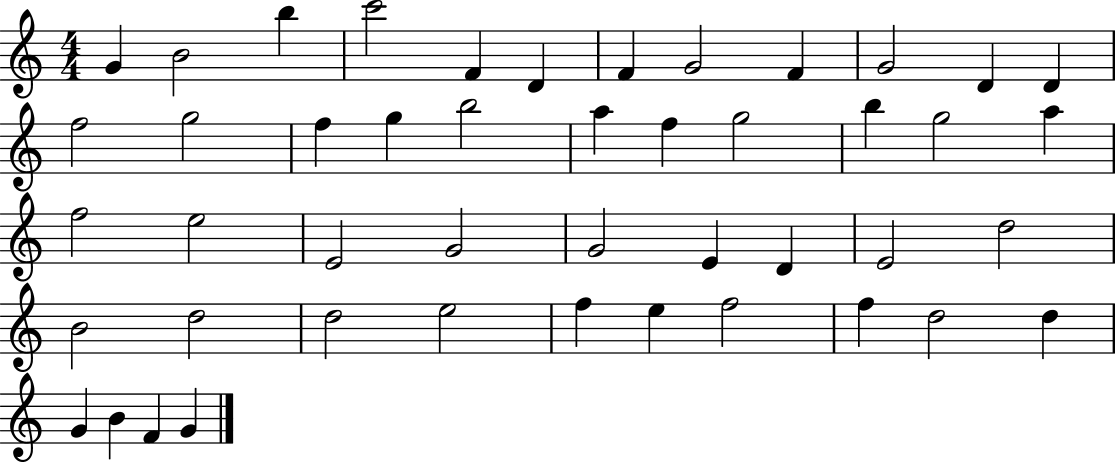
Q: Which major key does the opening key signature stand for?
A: C major